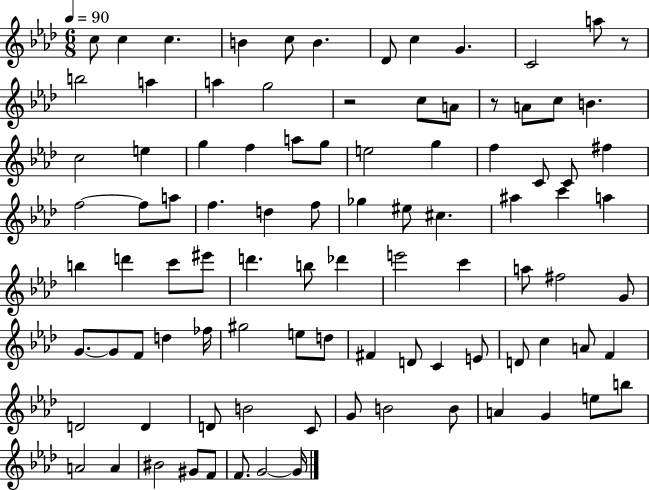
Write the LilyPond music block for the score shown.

{
  \clef treble
  \numericTimeSignature
  \time 6/8
  \key aes \major
  \tempo 4 = 90
  c''8 c''4 c''4. | b'4 c''8 b'4. | des'8 c''4 g'4. | c'2 a''8 r8 | \break b''2 a''4 | a''4 g''2 | r2 c''8 a'8 | r8 a'8 c''8 b'4. | \break c''2 e''4 | g''4 f''4 a''8 g''8 | e''2 g''4 | f''4 c'8 c'8 fis''4 | \break f''2~ f''8 a''8 | f''4. d''4 f''8 | ges''4 eis''8 cis''4. | ais''4 c'''4 a''4 | \break b''4 d'''4 c'''8 eis'''8 | d'''4. b''8 des'''4 | e'''2 c'''4 | a''8 fis''2 g'8 | \break g'8.~ g'8 f'8 d''4 fes''16 | gis''2 e''8 d''8 | fis'4 d'8 c'4 e'8 | d'8 c''4 a'8 f'4 | \break d'2 d'4 | d'8 b'2 c'8 | g'8 b'2 b'8 | a'4 g'4 e''8 b''8 | \break a'2 a'4 | bis'2 gis'8 f'8 | f'8. g'2~ g'16 | \bar "|."
}